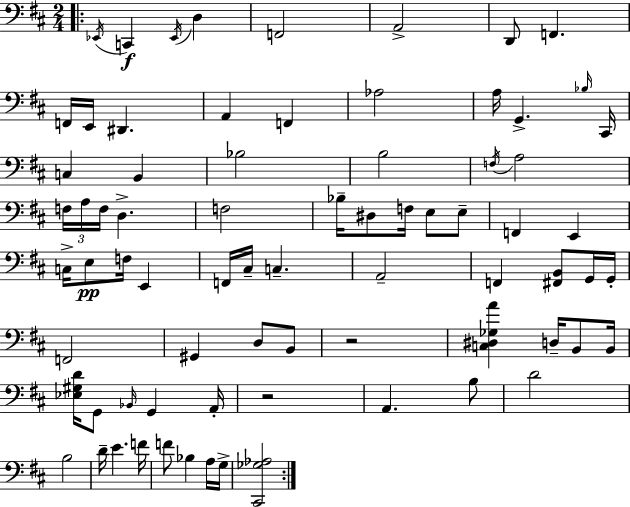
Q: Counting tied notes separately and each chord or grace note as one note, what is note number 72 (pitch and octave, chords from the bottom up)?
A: G3